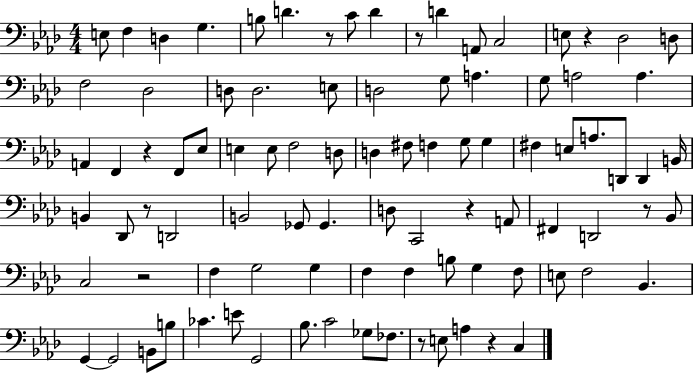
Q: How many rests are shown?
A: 10